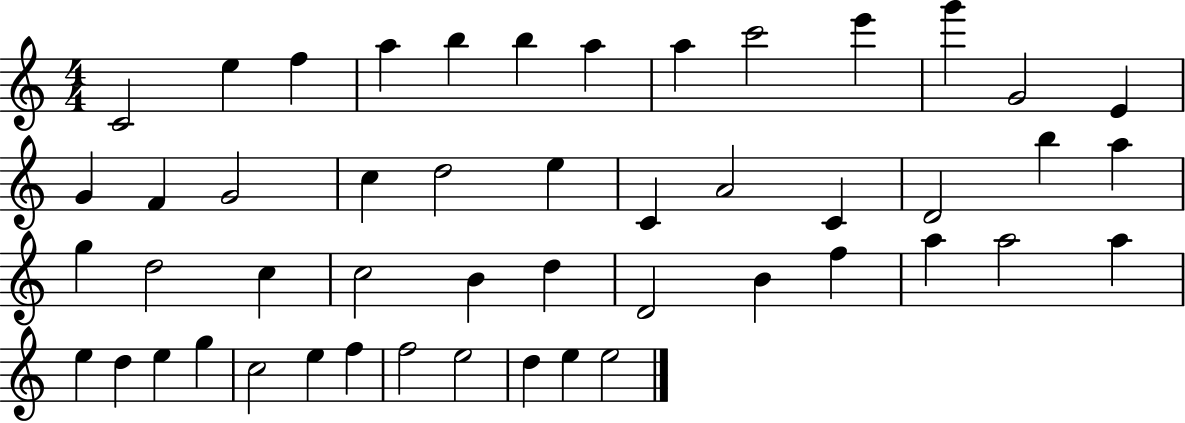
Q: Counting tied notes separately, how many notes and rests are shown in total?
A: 49